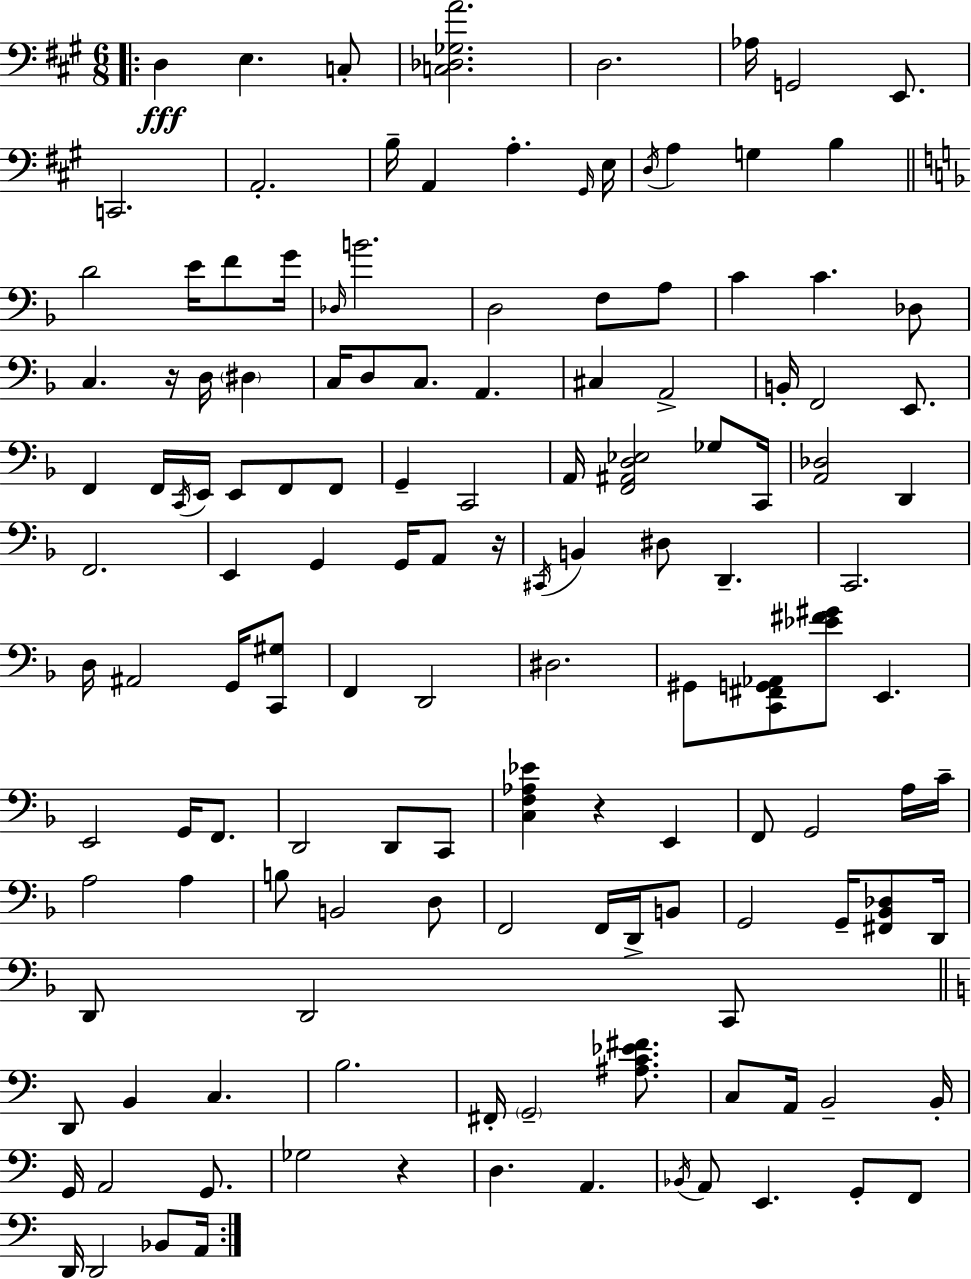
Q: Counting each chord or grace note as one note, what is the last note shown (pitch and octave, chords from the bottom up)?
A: A2